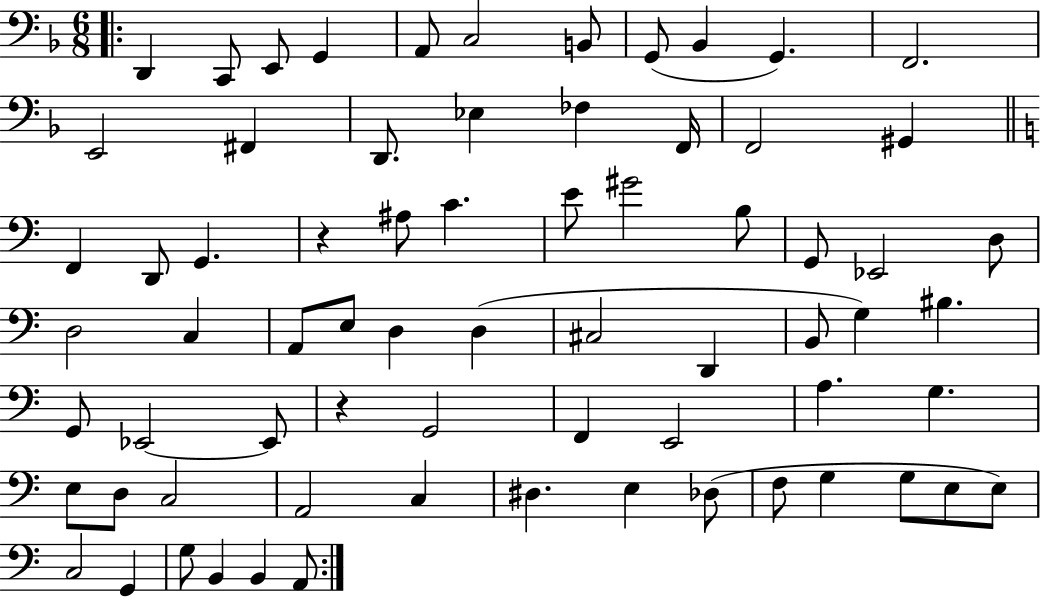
X:1
T:
M:6/8
L:1/8
K:F clef=bass
|: D,,2 C,, E,, G,,2 | A,, C,4 =B,, | (G,, B,,2 G,,3) | F,,6 |
E,,4 ^F,,2 | D,,3/2 _E,2 _F,2 =F,,/2 | F,,4 ^G,,2 ||
K:C clef=bass
F,,2 D,, G,,3 | z2 ^A, C3 | E ^G4 B, | G,, _E,,4 D, |
D,4 C,2 | A,, E, D,2 (D,2 | ^C,4 D,,2 | B,, G,2) ^B,3 |
G,, _E,,4- _E,, | z2 G,,4 | F,,2 E,,4 | A,3 G,3 |
E, D, C,4 | A,,4 C,2 | ^D,3 E,2 (_D, | F, G,2 G, E, E,) |
C,4 G,,2 | G, B,,2 B,,2 A,, :|